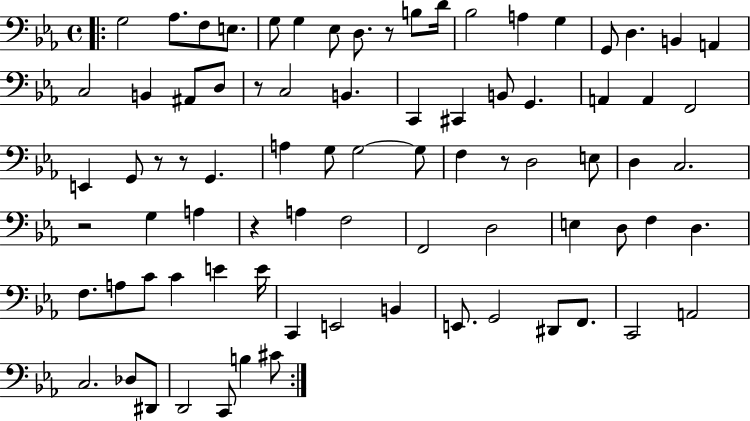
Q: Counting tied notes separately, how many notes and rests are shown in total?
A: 81